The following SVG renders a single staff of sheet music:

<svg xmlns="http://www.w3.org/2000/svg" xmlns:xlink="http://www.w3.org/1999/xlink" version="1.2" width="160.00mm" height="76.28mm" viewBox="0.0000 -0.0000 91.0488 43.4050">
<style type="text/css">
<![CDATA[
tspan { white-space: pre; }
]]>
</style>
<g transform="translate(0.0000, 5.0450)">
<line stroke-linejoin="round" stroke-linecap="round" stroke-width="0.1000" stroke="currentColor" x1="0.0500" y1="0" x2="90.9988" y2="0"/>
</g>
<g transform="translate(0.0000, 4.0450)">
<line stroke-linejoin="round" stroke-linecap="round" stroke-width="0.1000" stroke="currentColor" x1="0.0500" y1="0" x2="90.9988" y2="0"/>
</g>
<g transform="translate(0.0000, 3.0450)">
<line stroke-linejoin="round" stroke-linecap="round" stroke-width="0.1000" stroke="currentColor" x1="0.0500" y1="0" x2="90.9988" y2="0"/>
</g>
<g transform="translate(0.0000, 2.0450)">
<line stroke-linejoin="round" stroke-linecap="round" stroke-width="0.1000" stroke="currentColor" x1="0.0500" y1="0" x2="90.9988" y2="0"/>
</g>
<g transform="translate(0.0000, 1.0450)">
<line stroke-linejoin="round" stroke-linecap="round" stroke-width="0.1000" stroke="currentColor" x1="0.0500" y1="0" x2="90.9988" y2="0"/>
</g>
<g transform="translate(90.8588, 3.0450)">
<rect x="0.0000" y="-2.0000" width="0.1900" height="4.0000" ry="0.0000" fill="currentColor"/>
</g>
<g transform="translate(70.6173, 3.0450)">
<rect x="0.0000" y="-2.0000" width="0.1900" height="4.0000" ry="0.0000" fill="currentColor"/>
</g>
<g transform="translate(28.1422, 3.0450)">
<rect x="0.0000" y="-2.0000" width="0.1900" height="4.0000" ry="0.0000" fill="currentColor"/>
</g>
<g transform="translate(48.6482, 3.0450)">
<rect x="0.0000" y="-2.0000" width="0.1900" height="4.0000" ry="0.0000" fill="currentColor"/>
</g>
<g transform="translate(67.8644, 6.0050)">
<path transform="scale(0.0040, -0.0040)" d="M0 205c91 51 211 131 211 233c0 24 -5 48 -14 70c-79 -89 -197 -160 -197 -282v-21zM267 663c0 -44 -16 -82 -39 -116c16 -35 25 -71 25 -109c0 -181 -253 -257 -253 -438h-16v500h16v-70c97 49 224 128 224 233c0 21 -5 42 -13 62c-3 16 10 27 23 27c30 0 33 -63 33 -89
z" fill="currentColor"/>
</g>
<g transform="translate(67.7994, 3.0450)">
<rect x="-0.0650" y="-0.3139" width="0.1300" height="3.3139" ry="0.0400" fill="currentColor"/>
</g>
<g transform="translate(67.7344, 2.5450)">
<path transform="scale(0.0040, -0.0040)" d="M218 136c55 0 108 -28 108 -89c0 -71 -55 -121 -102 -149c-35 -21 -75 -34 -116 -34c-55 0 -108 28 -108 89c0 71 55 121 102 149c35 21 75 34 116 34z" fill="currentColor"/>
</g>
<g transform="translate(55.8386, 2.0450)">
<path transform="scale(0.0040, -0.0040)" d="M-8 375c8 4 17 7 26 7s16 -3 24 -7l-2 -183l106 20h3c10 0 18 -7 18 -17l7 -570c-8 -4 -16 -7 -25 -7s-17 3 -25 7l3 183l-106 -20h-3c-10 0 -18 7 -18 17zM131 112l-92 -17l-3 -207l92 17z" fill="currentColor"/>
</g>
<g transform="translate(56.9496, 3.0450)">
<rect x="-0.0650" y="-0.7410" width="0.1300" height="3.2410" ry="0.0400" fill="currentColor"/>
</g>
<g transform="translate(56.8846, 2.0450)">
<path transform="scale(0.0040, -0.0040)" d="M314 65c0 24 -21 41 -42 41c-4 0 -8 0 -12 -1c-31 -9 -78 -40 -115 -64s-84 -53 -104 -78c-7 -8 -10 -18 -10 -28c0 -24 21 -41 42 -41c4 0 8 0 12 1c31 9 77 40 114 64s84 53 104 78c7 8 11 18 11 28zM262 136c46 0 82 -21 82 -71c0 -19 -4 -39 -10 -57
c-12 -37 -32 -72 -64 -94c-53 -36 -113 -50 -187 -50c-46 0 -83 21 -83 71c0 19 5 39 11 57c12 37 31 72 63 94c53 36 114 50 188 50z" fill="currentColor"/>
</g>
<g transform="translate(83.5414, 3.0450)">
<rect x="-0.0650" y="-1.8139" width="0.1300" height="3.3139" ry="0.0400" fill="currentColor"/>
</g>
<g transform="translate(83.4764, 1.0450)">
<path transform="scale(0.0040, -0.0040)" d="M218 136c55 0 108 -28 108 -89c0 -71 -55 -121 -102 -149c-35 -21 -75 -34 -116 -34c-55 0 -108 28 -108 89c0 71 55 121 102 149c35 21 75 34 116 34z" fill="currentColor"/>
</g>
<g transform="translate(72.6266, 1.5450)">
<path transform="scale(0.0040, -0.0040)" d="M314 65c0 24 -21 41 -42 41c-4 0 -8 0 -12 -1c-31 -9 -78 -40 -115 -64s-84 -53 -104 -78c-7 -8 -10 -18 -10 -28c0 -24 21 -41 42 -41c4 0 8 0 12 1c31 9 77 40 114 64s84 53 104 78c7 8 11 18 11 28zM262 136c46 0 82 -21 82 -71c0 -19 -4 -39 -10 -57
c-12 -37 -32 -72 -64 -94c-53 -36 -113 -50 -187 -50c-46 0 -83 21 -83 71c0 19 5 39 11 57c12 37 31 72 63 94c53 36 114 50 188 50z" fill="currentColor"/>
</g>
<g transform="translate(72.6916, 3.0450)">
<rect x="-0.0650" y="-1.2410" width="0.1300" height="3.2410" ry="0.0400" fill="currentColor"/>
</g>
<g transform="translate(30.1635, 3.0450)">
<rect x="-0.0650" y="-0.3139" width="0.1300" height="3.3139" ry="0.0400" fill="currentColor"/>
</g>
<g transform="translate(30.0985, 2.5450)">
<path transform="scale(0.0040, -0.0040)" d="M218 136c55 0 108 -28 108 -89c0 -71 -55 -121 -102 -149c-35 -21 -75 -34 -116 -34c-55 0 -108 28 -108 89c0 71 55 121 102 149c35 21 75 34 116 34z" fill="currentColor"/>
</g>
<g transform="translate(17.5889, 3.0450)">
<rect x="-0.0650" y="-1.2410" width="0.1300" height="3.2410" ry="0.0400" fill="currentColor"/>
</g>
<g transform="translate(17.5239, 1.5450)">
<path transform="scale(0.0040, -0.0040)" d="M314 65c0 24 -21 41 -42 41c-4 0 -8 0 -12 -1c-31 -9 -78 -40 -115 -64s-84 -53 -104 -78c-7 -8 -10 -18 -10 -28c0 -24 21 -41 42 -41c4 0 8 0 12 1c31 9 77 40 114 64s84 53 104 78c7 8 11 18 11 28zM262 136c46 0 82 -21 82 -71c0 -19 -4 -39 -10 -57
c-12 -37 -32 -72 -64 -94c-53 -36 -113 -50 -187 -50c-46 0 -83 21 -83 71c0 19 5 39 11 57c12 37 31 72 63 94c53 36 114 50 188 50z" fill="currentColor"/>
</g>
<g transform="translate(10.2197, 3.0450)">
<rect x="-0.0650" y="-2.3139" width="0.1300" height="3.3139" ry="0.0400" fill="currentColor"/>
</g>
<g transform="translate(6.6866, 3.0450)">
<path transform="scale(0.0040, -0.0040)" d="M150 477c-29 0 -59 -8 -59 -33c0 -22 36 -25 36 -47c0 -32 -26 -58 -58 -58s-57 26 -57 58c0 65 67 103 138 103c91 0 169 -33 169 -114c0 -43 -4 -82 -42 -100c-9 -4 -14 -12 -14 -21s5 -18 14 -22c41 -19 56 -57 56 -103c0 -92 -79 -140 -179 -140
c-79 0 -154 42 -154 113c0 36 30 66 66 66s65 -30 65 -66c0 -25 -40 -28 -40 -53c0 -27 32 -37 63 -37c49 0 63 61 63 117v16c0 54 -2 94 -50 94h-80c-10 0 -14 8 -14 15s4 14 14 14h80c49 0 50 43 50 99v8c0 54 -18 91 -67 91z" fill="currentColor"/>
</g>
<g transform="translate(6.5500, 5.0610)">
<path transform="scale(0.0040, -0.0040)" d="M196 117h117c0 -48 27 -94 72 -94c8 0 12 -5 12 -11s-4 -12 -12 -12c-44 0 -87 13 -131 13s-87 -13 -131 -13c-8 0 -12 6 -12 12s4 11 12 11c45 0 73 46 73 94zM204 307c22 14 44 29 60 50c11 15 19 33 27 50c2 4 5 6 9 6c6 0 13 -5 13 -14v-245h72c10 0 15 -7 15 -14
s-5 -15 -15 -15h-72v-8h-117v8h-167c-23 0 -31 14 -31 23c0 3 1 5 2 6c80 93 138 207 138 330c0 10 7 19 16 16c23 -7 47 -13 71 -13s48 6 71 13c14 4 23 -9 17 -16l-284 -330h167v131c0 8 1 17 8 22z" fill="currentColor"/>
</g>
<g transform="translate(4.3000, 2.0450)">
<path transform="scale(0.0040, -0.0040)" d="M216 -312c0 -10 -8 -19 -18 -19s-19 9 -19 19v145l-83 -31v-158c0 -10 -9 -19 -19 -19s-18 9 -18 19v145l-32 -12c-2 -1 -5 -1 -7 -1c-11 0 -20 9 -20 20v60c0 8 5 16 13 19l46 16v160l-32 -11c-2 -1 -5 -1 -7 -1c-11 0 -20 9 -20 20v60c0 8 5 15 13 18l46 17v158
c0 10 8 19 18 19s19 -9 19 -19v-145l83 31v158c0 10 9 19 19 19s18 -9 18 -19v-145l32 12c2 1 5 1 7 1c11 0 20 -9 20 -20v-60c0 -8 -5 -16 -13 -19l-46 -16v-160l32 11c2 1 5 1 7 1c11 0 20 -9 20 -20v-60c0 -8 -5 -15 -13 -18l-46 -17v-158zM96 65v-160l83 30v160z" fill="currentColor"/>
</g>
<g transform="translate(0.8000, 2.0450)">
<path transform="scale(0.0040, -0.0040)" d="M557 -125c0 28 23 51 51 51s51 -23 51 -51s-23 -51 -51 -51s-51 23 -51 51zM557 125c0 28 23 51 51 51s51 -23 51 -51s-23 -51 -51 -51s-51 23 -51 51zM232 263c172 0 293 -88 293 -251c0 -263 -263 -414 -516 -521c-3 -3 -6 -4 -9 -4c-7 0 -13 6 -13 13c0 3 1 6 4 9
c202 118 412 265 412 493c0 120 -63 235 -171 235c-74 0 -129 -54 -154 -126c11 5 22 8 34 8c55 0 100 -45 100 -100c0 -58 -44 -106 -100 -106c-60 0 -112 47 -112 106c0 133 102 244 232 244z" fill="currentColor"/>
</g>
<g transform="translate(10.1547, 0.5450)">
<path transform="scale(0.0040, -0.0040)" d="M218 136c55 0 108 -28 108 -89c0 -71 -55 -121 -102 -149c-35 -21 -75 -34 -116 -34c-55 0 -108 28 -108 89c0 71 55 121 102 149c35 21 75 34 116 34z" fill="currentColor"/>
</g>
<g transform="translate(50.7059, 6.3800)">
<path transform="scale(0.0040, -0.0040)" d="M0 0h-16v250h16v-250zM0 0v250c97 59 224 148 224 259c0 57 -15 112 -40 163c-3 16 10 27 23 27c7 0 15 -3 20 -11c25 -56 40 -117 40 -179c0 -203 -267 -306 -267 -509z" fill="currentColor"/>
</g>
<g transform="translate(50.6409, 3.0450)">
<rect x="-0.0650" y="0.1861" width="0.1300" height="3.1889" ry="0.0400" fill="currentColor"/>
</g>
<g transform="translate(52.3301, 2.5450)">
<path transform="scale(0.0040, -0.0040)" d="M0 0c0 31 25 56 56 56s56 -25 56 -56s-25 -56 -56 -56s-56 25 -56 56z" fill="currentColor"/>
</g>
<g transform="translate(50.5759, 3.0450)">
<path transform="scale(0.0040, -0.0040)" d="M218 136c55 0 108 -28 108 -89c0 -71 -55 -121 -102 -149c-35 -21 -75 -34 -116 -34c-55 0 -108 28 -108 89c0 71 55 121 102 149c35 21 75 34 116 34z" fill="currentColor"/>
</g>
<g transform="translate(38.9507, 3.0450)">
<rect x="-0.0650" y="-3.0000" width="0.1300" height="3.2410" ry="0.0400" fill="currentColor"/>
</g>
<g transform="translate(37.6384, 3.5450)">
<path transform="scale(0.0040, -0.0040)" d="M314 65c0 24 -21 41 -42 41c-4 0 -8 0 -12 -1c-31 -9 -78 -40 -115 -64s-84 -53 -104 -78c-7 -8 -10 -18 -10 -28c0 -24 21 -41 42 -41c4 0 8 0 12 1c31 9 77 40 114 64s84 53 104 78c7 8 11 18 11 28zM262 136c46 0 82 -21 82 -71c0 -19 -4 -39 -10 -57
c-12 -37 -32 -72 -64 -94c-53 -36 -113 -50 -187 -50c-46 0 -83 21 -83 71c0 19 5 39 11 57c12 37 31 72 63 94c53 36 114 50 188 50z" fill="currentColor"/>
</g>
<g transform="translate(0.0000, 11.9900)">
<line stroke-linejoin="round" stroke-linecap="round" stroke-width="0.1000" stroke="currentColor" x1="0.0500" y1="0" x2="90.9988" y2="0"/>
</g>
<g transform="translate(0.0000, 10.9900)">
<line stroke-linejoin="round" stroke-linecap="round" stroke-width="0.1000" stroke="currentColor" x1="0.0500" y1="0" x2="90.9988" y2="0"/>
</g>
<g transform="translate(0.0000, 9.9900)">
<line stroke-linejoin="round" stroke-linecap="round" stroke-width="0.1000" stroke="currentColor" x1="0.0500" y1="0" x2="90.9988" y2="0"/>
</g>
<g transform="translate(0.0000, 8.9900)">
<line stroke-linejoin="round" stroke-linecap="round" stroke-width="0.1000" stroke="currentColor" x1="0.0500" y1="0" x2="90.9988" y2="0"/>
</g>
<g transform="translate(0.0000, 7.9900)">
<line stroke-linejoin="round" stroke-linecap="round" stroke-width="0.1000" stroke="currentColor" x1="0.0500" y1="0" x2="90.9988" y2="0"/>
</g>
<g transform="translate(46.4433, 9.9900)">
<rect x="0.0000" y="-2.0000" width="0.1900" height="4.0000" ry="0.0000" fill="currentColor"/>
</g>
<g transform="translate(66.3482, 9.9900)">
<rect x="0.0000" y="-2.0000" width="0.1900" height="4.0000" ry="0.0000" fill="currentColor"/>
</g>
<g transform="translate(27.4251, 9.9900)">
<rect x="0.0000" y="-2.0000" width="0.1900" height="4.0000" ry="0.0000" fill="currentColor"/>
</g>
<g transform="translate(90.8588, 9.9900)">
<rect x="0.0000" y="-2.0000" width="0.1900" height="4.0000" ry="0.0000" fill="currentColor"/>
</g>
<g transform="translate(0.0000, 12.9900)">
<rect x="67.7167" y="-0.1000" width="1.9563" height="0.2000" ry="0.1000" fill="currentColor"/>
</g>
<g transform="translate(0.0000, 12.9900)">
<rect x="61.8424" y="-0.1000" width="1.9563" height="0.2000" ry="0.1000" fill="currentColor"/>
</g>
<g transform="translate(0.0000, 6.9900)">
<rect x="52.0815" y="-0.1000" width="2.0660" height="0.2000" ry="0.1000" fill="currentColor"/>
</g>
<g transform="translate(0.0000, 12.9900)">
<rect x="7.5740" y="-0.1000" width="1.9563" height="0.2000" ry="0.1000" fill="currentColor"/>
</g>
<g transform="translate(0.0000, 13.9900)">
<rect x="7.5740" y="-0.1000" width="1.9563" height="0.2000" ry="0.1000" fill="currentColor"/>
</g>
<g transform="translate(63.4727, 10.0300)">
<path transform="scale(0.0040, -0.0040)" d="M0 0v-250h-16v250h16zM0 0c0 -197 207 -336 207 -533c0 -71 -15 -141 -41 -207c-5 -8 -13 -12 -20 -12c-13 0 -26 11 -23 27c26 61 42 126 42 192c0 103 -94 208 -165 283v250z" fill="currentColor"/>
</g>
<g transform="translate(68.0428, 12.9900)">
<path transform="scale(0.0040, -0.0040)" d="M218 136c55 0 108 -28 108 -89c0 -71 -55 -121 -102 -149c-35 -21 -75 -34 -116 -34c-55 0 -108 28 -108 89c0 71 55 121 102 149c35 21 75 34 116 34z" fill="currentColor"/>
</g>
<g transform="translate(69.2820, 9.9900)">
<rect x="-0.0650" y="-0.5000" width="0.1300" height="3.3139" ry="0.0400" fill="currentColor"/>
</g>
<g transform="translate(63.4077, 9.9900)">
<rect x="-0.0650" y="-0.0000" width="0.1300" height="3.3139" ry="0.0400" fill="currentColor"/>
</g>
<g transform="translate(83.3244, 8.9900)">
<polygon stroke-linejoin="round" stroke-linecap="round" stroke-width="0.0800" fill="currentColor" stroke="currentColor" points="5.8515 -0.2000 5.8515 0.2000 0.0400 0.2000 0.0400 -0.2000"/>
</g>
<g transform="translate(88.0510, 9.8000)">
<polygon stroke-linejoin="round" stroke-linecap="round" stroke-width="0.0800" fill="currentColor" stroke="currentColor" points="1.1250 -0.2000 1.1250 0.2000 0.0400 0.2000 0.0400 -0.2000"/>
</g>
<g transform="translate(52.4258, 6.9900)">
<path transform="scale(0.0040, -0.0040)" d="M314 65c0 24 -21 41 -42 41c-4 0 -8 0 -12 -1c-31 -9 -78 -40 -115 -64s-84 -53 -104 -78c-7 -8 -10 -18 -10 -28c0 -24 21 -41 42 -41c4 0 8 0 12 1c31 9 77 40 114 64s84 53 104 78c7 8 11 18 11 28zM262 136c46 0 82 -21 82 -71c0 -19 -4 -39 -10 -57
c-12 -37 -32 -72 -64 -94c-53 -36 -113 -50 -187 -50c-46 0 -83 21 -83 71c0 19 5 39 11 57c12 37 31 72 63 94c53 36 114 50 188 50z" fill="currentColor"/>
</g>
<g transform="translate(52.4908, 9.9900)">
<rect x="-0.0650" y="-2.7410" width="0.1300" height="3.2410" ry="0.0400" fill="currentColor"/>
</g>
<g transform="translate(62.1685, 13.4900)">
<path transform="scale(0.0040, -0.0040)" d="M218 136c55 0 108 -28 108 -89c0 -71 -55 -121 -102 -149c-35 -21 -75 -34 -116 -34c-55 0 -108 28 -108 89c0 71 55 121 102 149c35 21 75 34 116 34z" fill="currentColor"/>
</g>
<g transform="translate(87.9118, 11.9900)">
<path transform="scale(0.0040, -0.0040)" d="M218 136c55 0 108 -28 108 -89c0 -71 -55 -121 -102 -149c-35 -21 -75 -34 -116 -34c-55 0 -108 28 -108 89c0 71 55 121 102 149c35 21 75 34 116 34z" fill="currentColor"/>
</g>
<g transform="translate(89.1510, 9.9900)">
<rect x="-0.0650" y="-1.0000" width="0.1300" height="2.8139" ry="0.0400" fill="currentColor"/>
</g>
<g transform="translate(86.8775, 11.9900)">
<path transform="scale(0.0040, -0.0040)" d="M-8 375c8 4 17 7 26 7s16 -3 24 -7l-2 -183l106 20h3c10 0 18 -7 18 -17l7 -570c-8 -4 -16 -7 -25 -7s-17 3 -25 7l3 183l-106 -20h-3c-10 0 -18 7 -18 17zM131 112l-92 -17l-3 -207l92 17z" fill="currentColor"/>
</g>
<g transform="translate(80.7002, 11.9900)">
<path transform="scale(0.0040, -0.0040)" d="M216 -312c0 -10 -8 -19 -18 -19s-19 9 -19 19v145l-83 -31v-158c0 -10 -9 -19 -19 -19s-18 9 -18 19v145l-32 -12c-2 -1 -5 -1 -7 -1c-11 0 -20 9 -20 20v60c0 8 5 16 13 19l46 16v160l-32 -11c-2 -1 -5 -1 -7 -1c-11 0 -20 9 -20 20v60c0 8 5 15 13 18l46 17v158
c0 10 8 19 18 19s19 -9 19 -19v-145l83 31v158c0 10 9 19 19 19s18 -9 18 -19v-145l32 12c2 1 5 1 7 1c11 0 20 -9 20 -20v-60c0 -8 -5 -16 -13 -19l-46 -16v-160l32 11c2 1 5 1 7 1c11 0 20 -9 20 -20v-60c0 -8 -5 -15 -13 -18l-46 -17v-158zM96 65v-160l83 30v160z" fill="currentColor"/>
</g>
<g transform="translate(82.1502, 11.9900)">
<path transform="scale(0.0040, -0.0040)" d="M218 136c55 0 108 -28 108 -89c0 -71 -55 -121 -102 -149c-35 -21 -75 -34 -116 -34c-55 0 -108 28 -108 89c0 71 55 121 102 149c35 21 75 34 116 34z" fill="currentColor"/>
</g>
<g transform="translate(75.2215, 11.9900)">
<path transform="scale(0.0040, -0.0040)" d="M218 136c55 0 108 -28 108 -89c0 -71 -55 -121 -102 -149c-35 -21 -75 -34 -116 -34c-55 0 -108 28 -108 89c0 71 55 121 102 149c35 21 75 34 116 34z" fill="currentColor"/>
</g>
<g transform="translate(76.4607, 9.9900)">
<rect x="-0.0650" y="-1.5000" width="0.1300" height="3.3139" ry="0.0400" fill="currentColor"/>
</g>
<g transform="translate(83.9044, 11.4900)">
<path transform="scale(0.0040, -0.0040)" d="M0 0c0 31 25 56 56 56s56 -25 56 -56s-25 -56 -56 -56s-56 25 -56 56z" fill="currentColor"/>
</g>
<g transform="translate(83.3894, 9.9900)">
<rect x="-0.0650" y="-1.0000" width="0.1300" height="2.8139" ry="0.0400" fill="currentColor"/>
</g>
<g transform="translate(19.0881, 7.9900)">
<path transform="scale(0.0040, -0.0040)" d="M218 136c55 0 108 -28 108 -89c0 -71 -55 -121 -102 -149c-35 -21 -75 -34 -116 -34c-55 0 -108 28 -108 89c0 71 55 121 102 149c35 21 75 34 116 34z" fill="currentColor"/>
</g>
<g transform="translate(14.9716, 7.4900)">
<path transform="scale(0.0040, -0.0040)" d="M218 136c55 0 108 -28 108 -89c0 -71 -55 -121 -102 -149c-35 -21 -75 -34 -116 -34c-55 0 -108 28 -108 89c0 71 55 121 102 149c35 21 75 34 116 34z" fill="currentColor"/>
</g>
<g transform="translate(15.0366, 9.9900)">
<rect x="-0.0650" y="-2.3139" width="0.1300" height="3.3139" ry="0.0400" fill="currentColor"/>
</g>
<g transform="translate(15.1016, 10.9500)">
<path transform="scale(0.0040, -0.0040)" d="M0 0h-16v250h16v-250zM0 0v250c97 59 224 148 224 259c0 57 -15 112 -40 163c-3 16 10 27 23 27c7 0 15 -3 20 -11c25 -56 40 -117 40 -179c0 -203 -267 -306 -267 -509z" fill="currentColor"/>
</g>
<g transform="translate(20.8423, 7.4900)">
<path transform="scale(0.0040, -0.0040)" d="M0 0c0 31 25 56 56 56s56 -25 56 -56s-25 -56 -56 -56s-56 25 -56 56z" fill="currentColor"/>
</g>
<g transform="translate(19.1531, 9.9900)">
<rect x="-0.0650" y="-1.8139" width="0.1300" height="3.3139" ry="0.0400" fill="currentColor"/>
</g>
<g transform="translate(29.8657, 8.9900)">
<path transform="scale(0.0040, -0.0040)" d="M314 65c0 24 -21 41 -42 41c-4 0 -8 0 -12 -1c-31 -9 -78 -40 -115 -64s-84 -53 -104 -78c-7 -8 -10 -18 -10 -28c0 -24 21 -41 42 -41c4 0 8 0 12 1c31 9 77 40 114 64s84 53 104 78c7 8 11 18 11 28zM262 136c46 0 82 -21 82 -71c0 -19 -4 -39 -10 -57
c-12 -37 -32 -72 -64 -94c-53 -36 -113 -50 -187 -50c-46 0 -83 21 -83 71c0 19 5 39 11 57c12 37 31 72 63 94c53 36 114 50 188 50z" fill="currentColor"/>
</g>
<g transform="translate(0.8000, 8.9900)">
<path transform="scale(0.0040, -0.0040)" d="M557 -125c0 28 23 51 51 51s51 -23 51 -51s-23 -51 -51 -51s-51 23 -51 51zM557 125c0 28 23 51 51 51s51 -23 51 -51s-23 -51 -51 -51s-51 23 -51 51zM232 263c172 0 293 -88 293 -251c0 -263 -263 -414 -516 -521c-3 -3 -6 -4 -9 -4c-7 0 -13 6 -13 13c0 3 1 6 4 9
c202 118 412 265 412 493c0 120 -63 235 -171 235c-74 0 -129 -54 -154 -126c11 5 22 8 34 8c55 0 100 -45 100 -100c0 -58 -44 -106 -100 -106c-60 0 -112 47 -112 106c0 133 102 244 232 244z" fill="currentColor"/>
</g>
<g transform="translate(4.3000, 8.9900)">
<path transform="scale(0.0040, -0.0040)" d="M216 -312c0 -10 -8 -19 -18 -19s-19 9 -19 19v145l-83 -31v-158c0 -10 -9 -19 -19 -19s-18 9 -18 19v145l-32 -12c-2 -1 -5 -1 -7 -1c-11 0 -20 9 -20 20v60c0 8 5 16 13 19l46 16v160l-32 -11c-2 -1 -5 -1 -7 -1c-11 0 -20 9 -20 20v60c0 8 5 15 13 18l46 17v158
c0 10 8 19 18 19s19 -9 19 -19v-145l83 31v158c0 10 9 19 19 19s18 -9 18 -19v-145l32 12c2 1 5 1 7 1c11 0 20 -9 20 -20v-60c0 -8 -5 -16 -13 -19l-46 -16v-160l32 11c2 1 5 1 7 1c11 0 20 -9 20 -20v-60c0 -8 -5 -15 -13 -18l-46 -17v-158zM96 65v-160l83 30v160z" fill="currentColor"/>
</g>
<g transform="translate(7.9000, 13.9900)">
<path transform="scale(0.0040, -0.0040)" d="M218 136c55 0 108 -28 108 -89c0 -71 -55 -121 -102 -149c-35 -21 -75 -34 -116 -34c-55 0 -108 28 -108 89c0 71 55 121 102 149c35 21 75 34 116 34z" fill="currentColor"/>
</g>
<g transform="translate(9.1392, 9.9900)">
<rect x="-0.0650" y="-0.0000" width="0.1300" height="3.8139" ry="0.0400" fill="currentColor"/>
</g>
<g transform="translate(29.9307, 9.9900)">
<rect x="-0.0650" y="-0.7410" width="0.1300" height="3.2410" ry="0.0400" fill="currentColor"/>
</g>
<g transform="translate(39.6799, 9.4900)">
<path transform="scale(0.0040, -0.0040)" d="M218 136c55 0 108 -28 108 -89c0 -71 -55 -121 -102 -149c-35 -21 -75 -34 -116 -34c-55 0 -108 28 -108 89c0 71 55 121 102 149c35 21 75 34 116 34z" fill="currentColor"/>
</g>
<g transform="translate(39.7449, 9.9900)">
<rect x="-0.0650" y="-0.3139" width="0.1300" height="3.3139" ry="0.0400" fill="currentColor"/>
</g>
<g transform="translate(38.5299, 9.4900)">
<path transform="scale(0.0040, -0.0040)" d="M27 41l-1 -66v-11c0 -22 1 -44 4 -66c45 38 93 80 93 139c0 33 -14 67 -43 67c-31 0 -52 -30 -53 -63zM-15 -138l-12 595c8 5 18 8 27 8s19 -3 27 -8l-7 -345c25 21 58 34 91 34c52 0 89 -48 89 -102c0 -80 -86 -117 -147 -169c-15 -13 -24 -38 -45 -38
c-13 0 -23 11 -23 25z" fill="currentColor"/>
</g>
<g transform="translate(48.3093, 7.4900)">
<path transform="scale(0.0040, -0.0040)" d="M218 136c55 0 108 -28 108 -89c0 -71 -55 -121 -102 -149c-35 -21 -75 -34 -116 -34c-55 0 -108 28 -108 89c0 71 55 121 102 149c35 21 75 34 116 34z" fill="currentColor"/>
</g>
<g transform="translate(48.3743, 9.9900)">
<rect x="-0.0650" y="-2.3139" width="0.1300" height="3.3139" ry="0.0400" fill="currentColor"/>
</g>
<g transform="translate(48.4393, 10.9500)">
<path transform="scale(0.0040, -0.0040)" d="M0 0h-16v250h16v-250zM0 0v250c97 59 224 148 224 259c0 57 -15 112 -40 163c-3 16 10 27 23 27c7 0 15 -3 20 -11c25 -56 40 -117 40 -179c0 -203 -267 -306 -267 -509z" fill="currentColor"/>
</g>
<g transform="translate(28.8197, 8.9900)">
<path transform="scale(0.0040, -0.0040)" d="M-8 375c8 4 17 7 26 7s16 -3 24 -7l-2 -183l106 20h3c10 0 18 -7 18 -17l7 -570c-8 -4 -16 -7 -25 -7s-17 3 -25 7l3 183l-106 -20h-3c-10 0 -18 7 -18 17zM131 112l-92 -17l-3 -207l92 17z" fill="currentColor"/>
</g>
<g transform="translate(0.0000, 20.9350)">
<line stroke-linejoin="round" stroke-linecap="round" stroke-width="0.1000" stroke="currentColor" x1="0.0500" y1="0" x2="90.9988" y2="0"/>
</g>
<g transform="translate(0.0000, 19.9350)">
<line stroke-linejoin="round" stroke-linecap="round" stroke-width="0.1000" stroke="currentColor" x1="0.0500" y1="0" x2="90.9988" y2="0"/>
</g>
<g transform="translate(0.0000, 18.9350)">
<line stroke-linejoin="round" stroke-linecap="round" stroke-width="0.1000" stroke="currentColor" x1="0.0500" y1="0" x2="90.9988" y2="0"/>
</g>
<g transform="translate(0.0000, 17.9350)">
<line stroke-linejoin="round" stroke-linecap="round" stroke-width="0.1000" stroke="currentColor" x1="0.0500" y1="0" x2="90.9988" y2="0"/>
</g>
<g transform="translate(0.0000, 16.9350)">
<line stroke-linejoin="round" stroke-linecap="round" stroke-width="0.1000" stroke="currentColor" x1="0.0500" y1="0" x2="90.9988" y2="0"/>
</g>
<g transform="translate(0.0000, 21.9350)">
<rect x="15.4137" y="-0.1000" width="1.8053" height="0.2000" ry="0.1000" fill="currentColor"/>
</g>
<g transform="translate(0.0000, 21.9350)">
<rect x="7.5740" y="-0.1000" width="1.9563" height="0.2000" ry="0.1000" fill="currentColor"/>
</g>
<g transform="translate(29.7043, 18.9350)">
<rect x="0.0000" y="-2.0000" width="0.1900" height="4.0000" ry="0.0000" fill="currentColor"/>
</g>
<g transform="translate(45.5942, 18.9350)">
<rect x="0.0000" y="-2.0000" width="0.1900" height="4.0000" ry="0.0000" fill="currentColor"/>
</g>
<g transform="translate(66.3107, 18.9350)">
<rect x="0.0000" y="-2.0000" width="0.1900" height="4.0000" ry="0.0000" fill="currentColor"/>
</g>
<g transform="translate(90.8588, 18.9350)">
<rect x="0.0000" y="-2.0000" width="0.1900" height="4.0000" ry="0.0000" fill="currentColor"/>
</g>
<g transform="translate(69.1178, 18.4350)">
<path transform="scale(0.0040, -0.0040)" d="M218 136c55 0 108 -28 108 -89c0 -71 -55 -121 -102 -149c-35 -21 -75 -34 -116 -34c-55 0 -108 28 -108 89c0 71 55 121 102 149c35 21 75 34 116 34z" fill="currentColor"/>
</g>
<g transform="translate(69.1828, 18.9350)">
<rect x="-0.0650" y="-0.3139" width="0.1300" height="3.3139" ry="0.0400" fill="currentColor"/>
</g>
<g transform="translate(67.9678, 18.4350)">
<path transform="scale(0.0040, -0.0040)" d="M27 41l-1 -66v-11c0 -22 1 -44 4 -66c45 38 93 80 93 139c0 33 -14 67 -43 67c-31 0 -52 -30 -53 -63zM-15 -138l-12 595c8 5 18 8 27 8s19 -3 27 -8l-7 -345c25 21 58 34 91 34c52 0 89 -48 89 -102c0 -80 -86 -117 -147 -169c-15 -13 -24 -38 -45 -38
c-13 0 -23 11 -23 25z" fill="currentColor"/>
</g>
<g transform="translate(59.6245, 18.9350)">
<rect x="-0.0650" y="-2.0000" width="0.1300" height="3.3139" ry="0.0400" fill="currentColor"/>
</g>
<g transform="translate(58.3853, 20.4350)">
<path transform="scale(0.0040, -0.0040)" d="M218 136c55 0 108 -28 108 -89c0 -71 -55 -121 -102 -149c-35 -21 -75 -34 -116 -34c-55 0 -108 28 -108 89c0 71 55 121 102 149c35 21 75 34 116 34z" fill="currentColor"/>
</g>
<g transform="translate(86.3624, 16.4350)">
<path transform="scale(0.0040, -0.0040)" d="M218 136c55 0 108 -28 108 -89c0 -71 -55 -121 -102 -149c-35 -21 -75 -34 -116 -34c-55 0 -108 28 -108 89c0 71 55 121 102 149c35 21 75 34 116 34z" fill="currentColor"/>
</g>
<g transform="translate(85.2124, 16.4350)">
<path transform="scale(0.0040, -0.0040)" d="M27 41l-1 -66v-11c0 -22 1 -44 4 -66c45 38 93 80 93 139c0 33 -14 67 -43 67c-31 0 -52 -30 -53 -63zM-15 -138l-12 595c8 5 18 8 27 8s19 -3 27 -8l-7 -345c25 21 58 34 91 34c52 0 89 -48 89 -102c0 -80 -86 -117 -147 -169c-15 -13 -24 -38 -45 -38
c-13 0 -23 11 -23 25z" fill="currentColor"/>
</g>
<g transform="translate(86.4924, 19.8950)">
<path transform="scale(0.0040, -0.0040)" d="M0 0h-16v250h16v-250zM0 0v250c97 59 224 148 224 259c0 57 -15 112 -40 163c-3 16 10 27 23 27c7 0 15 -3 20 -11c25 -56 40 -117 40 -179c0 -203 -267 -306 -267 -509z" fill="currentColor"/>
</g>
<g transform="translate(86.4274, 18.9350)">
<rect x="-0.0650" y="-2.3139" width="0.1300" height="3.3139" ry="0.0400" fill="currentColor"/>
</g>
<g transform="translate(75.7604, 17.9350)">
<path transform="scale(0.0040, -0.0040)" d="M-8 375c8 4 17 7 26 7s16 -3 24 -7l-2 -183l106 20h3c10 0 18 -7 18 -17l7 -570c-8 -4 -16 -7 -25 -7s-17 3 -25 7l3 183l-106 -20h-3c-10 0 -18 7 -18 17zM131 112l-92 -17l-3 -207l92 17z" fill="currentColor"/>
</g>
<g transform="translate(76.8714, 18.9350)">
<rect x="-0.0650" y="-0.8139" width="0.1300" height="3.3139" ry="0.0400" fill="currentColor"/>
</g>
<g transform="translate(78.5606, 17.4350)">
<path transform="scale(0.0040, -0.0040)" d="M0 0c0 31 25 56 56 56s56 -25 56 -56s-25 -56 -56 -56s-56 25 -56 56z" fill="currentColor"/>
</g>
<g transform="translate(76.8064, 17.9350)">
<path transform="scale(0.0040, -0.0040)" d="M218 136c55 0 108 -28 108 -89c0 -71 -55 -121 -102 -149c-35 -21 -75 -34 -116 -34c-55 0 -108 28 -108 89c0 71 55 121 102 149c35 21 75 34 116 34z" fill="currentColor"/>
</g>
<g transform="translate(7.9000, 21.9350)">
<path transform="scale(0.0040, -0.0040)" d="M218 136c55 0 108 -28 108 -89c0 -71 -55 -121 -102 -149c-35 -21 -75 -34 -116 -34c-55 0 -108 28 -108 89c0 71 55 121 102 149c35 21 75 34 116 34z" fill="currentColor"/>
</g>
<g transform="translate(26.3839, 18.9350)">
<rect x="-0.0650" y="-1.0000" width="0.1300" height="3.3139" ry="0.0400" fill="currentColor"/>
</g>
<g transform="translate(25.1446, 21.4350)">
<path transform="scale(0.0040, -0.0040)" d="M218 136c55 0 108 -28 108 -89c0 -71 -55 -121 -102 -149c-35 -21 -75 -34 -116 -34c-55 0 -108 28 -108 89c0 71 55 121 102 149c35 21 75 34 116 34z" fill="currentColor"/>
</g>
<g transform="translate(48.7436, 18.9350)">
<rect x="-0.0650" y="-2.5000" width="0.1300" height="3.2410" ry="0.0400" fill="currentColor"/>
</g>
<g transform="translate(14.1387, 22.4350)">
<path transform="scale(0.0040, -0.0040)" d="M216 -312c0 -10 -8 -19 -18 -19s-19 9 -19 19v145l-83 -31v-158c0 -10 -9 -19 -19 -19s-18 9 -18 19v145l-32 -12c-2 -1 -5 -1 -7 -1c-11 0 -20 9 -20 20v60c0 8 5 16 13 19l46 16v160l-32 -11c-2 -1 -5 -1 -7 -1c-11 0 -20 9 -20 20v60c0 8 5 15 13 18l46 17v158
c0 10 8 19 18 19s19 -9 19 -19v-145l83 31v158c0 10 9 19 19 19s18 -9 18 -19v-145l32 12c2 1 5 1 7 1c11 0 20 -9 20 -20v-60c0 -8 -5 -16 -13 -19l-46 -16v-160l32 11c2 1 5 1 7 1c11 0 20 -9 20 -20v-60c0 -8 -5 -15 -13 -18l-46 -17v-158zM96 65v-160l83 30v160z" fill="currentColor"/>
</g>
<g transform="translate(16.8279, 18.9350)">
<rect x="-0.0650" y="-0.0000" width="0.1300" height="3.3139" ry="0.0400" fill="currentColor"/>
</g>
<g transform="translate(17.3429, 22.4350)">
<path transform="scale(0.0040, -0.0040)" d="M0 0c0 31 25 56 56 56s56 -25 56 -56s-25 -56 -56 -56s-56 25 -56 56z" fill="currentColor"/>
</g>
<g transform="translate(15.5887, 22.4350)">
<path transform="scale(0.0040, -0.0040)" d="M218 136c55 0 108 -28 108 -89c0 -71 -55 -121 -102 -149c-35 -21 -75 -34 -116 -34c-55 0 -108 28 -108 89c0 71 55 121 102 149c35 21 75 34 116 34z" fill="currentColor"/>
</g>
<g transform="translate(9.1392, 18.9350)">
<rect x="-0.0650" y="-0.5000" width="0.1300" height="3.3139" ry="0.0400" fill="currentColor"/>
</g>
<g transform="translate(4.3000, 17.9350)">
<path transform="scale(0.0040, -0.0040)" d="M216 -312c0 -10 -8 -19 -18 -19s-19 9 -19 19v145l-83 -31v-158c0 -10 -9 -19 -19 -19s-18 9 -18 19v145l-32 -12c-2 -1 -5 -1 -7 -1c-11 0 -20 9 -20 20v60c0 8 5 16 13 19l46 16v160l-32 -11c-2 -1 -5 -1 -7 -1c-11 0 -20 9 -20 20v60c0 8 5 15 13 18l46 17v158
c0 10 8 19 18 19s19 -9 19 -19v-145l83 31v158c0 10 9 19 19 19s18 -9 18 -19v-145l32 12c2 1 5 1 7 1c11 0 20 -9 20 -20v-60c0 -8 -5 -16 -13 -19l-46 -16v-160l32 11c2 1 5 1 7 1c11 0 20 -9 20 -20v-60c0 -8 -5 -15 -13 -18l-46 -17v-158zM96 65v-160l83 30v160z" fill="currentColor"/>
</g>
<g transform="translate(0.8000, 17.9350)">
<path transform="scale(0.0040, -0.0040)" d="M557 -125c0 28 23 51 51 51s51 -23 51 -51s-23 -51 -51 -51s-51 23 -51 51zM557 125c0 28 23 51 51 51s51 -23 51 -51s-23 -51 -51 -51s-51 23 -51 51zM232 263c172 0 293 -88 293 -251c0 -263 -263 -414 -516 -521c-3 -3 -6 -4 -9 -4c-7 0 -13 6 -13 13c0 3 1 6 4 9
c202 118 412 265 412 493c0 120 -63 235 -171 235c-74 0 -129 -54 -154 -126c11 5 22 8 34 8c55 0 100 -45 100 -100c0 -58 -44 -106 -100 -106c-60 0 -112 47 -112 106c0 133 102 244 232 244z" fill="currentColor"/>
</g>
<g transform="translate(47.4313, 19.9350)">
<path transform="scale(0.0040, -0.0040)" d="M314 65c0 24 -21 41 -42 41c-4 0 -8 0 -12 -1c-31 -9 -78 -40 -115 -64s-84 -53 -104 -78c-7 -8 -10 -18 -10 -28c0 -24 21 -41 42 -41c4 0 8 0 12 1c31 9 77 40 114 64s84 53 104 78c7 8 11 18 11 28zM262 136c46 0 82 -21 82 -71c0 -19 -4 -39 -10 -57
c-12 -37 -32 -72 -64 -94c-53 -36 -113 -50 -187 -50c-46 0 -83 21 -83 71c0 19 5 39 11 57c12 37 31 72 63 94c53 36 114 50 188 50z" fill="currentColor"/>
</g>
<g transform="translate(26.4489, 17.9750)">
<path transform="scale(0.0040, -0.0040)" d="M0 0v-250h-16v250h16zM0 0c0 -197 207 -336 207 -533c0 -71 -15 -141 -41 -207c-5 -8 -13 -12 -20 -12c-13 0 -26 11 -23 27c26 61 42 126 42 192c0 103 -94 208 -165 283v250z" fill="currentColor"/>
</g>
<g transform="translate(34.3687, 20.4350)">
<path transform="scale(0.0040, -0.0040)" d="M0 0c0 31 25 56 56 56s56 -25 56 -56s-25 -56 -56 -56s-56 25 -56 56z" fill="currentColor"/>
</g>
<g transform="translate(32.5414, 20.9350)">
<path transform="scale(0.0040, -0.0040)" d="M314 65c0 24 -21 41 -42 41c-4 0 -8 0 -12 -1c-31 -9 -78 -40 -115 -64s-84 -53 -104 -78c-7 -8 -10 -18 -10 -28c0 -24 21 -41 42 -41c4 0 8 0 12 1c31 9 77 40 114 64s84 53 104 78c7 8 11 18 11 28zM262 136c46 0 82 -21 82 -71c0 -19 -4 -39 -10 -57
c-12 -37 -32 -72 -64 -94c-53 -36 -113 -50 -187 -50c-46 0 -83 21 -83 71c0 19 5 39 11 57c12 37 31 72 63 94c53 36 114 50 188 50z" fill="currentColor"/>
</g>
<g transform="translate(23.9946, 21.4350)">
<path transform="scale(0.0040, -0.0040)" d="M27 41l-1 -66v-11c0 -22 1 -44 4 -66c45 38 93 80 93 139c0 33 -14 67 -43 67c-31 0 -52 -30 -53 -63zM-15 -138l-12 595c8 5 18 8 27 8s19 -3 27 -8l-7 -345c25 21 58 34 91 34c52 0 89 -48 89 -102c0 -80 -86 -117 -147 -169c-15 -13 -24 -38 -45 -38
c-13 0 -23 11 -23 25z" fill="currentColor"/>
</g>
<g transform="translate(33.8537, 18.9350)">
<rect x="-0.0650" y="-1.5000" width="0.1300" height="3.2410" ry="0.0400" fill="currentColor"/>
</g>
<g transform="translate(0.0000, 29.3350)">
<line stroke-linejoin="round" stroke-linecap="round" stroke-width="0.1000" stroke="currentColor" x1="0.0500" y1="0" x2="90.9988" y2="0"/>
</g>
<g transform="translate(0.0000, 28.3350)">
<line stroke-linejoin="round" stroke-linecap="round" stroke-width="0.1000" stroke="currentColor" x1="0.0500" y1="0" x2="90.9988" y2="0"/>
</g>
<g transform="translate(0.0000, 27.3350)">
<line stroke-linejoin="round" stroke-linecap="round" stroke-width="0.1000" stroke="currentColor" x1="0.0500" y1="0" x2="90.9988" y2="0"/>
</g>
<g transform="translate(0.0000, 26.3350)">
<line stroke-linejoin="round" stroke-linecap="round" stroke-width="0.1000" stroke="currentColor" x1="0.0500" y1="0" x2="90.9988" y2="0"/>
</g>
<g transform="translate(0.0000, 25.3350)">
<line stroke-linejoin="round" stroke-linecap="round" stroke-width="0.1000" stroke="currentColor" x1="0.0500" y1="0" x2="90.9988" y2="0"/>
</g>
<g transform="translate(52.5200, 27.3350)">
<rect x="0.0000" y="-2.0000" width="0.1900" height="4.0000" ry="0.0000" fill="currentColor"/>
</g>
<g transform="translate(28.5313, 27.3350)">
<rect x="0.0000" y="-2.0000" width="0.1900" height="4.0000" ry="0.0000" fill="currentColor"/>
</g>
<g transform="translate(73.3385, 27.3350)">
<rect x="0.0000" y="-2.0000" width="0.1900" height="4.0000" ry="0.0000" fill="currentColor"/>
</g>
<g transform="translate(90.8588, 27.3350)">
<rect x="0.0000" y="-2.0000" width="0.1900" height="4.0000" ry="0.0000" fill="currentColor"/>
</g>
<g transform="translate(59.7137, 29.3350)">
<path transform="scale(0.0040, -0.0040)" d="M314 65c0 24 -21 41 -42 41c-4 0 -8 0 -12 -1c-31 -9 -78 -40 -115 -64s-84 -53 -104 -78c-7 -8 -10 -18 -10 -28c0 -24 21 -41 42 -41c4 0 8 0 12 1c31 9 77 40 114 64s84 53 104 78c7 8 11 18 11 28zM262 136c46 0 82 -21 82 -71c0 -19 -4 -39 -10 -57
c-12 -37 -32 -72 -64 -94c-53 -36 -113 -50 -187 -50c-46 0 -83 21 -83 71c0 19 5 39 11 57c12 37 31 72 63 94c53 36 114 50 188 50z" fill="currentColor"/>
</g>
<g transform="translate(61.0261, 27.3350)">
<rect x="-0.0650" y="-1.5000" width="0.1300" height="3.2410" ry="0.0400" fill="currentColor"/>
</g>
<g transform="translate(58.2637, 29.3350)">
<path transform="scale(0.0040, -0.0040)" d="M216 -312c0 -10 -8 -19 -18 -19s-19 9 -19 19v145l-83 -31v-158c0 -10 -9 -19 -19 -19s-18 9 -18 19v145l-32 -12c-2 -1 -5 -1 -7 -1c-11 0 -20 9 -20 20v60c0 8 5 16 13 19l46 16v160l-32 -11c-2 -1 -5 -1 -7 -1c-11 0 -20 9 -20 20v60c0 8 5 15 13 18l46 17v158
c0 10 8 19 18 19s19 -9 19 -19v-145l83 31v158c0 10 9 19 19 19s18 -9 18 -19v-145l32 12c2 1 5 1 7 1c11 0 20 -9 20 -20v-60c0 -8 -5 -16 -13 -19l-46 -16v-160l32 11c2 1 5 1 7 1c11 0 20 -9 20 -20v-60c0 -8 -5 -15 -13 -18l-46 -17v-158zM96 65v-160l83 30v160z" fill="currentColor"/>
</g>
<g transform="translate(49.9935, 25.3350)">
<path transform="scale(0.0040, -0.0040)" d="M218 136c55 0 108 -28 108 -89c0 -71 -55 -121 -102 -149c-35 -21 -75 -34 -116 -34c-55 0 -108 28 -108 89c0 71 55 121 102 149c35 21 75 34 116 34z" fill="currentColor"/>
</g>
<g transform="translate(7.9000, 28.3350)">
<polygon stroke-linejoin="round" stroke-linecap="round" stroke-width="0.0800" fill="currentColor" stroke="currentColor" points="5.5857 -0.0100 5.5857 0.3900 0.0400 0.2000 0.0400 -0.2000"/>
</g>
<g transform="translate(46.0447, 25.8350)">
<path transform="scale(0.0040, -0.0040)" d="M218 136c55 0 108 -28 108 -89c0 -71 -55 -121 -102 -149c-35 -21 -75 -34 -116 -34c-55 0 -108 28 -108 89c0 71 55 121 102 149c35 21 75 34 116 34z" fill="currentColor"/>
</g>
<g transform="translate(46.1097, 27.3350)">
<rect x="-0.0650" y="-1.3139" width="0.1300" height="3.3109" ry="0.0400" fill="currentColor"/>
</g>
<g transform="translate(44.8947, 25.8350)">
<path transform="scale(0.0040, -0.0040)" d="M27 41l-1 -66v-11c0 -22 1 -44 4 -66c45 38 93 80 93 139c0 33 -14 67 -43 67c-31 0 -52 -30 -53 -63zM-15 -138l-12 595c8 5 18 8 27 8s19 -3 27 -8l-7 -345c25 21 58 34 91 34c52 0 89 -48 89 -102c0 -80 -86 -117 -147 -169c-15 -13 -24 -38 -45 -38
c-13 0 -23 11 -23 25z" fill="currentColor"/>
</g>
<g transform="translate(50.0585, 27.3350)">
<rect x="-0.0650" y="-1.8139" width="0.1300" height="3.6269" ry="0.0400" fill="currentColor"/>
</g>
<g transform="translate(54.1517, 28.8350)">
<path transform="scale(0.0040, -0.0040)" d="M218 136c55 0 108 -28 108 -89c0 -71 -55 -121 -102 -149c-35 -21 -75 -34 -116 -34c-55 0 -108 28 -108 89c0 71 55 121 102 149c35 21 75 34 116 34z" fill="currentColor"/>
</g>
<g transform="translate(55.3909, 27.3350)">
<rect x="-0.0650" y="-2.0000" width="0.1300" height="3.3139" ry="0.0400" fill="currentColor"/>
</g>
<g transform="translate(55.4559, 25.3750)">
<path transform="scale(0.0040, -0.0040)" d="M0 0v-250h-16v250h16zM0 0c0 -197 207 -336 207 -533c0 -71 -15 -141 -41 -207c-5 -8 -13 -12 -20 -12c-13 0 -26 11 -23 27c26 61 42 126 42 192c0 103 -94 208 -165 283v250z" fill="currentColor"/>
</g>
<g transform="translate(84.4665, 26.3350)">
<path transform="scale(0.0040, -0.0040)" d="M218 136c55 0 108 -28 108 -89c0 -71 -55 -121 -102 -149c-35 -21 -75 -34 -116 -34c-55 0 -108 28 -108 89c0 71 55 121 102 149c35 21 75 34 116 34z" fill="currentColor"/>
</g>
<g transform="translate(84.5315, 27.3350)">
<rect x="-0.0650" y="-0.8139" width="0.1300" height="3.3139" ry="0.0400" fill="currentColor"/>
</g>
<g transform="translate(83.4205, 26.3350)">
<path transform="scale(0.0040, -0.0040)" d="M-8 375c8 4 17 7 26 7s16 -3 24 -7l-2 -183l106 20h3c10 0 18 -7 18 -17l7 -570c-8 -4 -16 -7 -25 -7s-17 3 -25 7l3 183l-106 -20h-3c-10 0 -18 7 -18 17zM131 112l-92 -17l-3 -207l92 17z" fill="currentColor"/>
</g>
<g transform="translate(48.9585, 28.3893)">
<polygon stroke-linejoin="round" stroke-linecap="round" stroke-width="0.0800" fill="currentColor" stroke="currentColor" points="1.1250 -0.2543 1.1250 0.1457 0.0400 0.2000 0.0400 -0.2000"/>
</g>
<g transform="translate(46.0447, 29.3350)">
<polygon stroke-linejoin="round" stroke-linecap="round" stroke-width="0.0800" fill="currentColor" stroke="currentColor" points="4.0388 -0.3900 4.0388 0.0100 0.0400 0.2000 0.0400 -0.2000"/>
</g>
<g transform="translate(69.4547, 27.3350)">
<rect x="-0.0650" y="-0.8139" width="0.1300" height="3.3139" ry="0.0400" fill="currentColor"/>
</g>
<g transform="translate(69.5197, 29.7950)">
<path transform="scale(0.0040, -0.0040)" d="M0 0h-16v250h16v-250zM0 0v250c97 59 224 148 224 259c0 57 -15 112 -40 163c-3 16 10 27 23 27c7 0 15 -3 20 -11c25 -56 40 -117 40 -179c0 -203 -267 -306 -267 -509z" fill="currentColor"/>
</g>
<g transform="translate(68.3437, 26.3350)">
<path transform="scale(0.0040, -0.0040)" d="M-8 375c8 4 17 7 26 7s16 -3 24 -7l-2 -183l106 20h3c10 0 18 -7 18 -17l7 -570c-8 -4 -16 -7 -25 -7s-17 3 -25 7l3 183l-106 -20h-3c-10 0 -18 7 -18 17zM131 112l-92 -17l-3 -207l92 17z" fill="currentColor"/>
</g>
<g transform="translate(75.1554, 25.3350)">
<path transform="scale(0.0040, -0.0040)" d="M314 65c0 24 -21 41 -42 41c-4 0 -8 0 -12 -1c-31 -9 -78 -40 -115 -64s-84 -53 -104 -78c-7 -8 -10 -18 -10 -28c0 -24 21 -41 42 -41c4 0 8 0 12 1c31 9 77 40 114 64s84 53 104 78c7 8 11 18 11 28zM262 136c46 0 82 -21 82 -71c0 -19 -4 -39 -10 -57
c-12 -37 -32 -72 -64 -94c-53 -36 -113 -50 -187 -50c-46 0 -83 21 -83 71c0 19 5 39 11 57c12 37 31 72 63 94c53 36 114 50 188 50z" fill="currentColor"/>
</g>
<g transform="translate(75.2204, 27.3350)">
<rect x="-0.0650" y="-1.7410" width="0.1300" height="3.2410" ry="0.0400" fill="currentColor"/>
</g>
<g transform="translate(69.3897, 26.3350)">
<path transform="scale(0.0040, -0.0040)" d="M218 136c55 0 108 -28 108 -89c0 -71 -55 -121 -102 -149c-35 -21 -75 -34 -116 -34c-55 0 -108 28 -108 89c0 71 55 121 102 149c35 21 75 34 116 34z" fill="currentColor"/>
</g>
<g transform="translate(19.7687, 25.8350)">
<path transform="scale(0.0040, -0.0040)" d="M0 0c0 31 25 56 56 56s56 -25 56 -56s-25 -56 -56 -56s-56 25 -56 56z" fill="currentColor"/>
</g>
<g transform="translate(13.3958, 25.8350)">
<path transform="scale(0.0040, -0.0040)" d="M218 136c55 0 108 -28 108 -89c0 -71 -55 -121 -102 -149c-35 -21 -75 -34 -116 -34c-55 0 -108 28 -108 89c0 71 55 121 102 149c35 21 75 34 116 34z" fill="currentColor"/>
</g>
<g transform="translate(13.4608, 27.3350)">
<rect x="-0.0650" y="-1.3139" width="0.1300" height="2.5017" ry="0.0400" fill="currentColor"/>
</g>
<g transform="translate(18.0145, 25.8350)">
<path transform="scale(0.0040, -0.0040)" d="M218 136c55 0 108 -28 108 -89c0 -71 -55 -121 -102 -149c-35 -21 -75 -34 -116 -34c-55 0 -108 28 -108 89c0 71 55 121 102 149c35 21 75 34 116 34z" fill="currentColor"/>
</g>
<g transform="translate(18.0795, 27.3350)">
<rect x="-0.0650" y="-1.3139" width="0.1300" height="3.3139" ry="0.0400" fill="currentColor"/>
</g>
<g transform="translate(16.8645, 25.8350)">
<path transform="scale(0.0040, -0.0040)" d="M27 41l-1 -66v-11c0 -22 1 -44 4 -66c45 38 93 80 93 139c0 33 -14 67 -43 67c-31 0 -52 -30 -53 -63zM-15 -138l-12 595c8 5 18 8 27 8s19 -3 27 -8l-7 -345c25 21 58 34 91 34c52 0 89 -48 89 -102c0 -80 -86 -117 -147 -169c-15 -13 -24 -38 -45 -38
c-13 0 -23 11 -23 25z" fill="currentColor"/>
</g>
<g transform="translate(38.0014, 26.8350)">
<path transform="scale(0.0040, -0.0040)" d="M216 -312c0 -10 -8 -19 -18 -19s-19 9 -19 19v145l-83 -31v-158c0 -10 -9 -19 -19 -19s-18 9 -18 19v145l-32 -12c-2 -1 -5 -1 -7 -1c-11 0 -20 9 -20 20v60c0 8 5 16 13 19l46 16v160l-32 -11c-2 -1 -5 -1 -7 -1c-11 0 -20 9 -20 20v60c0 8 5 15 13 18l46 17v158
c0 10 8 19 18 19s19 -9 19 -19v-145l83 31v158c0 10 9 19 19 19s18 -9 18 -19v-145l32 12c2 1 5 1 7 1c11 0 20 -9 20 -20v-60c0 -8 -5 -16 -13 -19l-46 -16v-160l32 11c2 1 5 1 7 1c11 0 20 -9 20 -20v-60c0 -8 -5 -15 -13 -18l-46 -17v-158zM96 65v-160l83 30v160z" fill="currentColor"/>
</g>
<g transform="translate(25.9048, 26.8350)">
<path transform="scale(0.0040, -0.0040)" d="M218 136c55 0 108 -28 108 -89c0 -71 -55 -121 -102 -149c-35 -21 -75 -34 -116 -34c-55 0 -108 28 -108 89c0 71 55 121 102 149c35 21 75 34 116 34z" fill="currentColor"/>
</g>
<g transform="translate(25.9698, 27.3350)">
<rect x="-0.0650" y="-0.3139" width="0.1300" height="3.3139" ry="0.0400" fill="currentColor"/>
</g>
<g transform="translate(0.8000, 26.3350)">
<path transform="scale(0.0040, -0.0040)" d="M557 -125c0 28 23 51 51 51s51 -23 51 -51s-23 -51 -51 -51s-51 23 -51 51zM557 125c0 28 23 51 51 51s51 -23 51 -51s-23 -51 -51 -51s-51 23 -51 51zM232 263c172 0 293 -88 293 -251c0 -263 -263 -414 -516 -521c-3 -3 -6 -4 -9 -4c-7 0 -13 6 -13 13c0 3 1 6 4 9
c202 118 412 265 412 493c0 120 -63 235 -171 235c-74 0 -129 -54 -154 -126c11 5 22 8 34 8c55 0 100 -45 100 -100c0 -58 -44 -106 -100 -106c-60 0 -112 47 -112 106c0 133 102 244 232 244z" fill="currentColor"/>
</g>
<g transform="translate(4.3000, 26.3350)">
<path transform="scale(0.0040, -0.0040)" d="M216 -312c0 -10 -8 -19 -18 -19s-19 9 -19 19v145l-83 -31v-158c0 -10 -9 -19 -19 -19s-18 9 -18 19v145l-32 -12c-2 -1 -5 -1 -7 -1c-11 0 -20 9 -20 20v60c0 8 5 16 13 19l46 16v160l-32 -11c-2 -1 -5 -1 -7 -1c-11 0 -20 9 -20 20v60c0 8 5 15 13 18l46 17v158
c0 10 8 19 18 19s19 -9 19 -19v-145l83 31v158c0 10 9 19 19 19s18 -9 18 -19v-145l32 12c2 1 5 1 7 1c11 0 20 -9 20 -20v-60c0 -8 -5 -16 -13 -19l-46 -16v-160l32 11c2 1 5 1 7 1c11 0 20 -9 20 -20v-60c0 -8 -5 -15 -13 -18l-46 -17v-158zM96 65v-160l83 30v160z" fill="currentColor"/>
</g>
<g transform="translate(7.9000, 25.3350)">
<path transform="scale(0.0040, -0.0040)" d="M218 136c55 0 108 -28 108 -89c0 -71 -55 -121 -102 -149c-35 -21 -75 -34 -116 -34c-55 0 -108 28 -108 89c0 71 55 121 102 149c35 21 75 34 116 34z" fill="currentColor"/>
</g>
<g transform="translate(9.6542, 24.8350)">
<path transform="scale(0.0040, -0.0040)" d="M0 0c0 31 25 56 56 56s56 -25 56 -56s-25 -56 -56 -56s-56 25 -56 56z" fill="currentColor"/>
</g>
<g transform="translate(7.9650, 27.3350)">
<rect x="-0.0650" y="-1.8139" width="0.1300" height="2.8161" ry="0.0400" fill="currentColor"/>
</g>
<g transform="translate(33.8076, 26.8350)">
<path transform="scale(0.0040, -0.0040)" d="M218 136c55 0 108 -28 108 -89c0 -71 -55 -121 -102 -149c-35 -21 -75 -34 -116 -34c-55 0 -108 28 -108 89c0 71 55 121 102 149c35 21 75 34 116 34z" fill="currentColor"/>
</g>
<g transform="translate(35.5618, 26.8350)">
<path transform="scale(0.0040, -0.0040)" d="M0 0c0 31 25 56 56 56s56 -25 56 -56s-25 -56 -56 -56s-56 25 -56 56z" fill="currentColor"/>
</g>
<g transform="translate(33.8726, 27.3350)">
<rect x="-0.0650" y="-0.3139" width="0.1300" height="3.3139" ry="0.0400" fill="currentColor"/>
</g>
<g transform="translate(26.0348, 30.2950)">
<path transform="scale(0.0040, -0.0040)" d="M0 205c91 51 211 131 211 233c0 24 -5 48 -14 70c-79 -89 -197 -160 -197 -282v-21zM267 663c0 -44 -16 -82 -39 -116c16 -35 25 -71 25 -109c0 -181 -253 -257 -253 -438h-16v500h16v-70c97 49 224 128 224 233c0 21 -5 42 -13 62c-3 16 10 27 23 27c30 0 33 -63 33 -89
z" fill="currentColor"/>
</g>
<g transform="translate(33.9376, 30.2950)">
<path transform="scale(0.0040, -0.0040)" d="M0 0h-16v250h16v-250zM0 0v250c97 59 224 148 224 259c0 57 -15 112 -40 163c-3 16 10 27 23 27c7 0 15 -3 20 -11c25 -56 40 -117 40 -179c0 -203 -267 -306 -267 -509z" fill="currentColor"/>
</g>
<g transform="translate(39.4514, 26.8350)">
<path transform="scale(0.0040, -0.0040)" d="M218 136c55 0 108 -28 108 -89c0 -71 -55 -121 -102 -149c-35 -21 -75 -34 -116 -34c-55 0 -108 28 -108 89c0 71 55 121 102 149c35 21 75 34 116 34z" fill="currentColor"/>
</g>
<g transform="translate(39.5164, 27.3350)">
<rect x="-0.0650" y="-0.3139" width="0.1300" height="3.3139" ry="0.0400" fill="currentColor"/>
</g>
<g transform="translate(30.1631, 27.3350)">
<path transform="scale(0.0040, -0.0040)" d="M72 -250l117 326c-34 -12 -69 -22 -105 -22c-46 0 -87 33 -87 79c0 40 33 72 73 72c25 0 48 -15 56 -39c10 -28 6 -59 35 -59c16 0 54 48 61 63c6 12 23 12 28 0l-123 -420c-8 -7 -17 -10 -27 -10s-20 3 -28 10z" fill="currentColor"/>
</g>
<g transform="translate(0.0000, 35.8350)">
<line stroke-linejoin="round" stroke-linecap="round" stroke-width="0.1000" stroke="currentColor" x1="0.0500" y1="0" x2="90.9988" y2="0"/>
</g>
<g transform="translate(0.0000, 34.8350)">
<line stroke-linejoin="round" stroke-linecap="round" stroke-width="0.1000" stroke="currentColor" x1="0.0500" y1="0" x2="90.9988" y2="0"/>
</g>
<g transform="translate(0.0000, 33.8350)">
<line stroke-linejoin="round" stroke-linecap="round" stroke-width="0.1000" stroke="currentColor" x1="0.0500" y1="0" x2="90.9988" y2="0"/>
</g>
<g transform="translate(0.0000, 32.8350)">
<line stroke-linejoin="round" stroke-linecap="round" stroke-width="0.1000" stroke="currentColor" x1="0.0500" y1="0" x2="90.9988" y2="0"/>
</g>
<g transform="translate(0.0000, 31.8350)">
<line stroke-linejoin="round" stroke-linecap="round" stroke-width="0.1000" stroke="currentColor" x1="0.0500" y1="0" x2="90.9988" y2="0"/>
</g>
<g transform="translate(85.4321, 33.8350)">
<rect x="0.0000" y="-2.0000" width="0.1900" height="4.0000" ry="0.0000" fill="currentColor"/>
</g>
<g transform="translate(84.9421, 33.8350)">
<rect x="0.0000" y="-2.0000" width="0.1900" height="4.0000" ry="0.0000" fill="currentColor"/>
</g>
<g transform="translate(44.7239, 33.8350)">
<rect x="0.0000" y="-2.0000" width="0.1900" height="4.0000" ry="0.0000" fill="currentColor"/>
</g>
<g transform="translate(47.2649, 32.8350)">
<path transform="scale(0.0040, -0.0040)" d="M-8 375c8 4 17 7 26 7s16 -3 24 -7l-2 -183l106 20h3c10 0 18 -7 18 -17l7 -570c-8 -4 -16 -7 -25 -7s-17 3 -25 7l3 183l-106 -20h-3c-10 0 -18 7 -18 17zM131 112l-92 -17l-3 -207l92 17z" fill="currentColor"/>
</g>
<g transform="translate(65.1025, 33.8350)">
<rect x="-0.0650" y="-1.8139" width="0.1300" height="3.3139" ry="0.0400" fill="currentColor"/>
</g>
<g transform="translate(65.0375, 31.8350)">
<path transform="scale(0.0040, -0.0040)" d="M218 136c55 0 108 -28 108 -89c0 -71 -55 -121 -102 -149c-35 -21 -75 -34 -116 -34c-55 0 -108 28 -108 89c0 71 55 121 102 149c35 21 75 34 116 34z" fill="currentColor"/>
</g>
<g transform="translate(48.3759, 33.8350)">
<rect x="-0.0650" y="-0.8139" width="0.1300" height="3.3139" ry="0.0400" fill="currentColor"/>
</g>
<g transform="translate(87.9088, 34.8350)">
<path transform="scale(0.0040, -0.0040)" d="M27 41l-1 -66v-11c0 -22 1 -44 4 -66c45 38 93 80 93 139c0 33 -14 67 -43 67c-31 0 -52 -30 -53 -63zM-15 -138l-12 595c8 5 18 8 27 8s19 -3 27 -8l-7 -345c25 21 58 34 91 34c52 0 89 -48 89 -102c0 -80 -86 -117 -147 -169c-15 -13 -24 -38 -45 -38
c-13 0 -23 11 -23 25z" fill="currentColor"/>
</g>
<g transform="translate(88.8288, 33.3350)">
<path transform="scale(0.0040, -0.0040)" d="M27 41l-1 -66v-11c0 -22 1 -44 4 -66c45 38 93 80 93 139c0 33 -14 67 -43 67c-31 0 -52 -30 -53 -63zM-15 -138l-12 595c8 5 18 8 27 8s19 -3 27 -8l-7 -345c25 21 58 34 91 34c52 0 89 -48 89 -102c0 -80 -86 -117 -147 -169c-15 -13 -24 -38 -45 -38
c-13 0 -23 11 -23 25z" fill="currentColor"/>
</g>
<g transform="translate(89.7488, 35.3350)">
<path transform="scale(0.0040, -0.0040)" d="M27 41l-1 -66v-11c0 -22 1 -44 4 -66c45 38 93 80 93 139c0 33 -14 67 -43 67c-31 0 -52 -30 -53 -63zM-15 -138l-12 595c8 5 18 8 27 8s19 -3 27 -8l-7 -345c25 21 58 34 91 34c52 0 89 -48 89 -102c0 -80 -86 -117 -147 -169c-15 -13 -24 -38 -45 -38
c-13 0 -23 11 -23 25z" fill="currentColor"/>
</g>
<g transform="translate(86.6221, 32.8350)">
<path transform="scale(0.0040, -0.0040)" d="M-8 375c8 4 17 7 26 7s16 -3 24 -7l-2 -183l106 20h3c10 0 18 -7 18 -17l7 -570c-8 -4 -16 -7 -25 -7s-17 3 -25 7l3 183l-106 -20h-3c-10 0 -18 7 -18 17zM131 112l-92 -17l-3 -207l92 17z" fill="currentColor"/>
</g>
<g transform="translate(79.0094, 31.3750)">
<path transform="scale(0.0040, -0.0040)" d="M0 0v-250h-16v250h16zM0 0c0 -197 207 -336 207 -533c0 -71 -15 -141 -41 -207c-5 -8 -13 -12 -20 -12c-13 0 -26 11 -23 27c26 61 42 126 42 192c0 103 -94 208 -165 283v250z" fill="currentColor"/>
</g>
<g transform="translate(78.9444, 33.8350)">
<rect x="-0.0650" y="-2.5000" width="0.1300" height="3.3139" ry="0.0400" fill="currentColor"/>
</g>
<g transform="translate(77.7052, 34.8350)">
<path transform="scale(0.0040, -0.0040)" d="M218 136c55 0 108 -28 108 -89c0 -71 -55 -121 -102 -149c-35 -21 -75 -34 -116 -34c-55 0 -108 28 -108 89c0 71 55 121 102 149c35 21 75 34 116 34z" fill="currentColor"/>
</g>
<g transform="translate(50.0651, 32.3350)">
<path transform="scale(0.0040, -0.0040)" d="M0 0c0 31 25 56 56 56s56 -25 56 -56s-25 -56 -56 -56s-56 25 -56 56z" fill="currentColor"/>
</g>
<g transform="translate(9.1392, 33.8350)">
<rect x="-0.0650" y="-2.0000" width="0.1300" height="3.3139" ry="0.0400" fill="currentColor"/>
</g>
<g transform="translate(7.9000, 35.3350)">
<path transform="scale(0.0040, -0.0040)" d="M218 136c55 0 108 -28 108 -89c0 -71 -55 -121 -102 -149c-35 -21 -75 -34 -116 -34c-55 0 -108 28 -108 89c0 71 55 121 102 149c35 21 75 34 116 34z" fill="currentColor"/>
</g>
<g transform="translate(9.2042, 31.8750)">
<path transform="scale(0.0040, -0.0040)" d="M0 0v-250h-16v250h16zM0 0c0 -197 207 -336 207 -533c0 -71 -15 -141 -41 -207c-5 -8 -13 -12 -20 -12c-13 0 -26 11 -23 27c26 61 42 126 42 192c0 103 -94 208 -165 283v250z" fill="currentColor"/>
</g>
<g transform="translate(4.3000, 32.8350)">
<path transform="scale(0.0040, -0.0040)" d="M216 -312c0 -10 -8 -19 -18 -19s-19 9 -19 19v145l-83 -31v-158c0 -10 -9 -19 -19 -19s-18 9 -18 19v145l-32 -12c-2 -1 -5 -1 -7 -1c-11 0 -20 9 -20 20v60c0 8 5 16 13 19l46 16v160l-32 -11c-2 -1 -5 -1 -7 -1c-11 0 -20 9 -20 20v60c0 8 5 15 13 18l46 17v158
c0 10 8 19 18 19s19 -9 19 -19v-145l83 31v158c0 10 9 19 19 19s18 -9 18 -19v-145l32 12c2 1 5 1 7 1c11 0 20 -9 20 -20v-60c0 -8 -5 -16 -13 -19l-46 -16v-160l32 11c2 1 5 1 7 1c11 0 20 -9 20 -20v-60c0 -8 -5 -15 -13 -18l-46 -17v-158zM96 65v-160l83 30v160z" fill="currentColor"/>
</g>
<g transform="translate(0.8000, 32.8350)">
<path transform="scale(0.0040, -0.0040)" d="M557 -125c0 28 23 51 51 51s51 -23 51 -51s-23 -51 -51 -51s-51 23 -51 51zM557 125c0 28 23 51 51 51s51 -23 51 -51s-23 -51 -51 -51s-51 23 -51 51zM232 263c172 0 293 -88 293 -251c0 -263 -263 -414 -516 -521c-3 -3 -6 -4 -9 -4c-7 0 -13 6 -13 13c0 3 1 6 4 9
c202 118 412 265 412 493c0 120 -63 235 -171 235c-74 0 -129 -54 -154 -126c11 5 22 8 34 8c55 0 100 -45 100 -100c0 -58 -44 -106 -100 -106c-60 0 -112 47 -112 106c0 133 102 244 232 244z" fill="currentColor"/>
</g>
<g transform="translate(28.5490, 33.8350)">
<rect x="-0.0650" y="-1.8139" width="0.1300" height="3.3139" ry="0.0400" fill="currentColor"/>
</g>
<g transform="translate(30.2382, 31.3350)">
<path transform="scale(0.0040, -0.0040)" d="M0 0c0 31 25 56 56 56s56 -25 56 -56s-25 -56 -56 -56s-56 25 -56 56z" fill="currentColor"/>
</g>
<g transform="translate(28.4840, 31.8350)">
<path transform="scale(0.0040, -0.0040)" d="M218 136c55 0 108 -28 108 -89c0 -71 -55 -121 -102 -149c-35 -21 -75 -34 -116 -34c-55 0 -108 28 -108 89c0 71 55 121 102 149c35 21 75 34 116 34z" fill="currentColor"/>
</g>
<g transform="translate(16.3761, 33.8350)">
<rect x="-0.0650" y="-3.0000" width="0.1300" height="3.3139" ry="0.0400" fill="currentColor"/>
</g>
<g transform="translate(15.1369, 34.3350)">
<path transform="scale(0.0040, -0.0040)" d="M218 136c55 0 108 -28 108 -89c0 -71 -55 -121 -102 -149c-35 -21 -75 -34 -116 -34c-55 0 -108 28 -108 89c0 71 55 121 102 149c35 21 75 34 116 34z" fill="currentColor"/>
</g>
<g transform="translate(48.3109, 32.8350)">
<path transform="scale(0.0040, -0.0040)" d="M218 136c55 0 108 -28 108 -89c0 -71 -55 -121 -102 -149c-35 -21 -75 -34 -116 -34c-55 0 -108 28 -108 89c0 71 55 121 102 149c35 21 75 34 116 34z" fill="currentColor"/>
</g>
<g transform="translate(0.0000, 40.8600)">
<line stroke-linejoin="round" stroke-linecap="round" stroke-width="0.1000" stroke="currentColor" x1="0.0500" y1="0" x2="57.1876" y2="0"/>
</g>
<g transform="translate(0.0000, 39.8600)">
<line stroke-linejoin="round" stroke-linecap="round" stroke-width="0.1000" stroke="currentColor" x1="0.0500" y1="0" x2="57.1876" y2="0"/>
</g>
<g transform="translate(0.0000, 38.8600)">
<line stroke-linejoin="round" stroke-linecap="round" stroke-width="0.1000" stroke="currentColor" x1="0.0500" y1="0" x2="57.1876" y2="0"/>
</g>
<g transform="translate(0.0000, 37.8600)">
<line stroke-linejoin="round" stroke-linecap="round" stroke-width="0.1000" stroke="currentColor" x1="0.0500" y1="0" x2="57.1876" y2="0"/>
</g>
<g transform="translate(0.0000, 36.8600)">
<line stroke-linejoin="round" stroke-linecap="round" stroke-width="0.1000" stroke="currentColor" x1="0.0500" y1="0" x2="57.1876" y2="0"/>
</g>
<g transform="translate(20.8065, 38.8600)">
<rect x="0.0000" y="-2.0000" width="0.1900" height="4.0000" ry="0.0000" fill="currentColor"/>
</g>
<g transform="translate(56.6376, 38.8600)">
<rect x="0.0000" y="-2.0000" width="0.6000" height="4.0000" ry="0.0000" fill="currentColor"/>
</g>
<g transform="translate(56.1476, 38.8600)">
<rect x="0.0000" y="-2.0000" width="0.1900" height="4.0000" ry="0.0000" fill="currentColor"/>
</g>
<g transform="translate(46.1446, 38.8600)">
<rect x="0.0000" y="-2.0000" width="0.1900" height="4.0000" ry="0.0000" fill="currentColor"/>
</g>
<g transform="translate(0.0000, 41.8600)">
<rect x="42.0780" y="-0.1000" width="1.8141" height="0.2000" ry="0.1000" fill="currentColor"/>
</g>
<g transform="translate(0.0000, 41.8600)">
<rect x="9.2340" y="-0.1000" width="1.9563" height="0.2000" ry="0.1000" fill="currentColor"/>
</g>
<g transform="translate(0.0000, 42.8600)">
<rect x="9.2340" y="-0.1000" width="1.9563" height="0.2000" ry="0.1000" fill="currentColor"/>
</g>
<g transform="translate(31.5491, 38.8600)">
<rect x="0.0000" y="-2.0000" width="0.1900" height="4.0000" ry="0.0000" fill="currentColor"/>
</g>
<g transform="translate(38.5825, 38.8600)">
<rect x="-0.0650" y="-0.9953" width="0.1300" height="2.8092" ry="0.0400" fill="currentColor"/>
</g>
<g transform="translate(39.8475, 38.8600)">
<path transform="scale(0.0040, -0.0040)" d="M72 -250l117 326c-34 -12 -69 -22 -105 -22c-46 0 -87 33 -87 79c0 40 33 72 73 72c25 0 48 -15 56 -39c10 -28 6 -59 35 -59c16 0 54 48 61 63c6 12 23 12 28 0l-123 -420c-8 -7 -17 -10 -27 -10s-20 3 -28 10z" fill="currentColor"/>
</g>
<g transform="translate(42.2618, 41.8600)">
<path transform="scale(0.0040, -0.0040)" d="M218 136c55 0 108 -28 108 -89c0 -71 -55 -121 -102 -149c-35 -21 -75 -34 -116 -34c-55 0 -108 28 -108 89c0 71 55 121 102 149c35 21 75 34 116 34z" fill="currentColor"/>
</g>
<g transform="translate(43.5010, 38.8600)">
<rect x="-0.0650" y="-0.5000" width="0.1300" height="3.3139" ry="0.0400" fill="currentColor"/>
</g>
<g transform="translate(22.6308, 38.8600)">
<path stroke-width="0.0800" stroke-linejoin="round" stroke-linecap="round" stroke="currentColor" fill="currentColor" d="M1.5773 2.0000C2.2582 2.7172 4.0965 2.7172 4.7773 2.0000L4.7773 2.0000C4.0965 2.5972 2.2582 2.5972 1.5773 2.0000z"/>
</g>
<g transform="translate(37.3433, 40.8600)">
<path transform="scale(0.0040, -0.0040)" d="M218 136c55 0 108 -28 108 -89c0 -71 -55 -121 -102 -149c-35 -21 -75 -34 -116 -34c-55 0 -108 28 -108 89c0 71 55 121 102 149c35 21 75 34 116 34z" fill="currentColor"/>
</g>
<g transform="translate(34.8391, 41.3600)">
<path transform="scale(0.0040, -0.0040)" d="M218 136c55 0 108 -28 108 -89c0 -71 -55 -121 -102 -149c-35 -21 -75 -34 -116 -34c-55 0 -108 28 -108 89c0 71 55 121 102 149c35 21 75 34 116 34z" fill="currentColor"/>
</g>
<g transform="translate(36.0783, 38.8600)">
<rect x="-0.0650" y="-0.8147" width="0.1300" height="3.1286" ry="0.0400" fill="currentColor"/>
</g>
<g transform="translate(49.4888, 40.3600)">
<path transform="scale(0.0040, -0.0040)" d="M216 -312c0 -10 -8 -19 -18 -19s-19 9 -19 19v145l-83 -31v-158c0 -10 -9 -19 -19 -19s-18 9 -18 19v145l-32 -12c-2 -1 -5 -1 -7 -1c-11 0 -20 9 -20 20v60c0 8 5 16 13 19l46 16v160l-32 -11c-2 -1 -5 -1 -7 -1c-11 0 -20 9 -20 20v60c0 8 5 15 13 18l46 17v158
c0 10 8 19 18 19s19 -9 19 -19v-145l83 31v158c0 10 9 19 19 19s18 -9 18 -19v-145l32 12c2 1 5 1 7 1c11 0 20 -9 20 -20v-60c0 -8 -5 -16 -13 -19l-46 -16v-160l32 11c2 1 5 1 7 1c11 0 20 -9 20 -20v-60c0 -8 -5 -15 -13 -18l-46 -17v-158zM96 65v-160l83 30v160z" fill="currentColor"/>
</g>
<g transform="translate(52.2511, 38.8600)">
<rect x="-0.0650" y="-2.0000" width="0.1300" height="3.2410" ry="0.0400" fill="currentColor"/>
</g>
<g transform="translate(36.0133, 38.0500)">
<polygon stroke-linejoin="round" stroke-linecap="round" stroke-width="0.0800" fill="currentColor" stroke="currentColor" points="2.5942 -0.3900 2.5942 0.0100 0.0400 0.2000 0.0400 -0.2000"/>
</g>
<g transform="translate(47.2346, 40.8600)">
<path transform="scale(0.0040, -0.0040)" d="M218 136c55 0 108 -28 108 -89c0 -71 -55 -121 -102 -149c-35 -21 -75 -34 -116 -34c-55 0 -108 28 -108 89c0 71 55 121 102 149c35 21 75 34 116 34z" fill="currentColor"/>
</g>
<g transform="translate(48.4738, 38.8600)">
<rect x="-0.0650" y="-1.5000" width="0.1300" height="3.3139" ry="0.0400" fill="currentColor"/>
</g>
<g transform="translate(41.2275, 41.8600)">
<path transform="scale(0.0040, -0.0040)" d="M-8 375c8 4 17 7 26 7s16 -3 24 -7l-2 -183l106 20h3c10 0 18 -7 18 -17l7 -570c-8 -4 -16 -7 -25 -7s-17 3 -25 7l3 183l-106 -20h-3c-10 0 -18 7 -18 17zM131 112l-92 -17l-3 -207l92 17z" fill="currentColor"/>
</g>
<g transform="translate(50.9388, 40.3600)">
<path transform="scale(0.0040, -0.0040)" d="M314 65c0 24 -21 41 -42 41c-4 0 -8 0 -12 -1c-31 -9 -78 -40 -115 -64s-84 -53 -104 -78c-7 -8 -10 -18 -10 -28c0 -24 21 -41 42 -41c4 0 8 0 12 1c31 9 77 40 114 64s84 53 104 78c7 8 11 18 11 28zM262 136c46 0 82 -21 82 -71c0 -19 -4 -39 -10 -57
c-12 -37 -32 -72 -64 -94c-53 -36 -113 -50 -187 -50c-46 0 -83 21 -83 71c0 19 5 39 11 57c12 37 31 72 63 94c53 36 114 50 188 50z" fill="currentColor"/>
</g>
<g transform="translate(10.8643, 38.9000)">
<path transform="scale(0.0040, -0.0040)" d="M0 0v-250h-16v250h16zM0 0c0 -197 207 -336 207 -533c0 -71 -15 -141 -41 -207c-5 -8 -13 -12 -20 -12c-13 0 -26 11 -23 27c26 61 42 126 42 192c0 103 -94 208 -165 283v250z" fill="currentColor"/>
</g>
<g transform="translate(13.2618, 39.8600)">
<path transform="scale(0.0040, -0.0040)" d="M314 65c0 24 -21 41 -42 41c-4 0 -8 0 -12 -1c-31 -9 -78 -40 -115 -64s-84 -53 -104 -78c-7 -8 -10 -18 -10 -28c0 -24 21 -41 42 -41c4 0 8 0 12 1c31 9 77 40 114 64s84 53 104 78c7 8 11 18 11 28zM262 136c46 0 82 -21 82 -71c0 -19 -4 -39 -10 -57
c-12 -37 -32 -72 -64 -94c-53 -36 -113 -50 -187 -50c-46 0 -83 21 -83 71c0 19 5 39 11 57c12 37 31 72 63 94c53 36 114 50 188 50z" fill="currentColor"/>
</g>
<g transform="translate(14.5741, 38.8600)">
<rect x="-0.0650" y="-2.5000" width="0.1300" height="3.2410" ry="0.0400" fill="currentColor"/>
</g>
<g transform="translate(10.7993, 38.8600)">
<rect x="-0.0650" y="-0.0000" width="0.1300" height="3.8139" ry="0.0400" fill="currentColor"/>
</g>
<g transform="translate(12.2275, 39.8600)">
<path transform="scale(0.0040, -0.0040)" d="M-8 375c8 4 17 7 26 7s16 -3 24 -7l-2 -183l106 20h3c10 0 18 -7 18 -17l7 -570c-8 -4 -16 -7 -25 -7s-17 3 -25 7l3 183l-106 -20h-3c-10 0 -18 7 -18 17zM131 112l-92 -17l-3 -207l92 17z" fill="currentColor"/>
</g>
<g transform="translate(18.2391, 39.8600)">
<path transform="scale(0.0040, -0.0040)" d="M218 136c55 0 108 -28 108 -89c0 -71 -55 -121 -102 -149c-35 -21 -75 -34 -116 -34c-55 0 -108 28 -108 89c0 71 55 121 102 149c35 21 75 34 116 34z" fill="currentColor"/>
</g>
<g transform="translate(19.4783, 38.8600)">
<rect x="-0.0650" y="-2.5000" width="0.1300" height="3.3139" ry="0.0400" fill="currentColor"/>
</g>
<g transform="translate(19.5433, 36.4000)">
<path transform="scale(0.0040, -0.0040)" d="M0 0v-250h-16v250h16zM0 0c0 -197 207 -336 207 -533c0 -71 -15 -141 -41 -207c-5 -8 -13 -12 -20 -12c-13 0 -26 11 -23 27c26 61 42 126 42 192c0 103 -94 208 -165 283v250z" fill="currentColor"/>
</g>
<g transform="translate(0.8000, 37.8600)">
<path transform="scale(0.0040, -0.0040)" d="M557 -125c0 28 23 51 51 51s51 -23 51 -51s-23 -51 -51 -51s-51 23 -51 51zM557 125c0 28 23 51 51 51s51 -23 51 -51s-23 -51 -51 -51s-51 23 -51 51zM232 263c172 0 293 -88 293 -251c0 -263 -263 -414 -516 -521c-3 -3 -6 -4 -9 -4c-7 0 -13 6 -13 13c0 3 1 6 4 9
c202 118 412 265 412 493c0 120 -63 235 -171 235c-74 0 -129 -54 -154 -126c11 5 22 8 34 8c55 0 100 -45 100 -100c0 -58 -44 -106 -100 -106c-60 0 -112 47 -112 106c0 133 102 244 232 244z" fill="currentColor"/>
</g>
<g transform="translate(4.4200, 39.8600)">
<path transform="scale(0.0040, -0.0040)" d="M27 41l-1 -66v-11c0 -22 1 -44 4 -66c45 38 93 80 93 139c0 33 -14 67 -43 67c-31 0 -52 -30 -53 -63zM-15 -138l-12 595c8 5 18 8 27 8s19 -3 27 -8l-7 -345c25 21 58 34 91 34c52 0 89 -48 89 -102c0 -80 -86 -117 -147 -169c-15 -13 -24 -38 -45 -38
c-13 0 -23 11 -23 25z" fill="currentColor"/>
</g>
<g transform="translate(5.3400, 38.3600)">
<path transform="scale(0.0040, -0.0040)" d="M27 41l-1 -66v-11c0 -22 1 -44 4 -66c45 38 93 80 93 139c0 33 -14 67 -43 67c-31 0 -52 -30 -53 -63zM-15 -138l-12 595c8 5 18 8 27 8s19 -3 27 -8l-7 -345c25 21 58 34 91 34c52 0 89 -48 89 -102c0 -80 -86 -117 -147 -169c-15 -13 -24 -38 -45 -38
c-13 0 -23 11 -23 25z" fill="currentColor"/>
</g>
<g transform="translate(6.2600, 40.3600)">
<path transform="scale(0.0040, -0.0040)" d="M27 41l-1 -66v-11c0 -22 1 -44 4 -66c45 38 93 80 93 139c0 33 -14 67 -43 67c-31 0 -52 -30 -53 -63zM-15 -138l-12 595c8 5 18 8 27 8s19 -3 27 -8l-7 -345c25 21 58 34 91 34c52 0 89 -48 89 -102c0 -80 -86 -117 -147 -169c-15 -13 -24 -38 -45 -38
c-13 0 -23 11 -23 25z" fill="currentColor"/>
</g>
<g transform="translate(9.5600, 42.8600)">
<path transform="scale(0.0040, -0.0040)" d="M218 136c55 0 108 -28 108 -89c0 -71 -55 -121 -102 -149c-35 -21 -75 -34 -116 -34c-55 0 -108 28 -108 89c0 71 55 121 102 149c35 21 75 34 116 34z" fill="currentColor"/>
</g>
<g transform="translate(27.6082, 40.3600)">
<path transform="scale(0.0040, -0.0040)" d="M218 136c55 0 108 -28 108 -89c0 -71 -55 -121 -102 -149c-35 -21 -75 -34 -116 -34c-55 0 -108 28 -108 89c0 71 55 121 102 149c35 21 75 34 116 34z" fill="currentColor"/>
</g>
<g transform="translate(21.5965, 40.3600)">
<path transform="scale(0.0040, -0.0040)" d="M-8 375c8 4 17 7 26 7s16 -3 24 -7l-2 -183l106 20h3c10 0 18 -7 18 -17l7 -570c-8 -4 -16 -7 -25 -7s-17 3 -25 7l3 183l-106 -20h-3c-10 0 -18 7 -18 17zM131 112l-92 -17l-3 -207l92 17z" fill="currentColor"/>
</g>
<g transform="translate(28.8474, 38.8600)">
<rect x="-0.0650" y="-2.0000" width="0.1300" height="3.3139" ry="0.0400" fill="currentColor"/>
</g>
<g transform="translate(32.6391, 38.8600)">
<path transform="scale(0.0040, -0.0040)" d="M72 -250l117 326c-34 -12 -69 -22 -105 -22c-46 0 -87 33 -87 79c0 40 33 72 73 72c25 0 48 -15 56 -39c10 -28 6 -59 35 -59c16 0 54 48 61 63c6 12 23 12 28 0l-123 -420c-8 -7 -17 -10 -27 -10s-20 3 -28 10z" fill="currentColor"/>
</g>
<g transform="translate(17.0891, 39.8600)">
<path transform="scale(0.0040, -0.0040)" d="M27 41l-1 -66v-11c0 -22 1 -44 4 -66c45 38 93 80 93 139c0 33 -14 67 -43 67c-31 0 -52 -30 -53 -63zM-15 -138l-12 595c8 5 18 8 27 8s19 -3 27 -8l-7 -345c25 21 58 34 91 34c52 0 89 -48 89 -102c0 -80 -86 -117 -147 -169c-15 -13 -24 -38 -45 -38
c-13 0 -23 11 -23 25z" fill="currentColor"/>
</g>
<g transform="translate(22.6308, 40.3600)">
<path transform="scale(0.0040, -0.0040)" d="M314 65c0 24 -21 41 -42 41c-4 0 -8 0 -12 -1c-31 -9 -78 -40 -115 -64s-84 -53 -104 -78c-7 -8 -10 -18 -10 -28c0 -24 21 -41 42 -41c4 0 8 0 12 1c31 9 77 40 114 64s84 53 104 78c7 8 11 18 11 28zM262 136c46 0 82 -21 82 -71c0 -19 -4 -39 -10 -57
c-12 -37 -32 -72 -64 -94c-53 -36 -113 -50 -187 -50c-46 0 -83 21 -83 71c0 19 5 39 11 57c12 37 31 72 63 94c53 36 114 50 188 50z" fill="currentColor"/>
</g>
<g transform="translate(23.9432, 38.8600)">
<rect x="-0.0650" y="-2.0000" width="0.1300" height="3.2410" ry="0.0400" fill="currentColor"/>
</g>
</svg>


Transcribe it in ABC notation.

X:1
T:
M:3/4
L:1/8
K:G clef=bass
B,2 G,4 | E,2 C,4 | D,3/2 =F,4 E,/2 | G,4 A,2 |
C,,2 B, A,3 | =F,4 _E,2 | B, C4 D,, | E,,2 G,,2 ^G,,3/2 =G,,/2 |
E,,2 ^D,,3 _F,, | G,,6 | B,,4 A,,2 | _E,2 =F,3 _B, |
A,3/2 G, _G,3 E,/2 | z E,3/2 ^E,2 _G, A,/2 | A,, ^G,,4 =F, | A,4 =F,2 |
A,, C,2 A,3 | =F,3 A,2 B,, ||
K:Eb clef=bass
C,, =B,,4 _B,, | =A,,4- =A,,2 | z F,, G,, z =E,,2 | G,,2 ^A,,4 |]